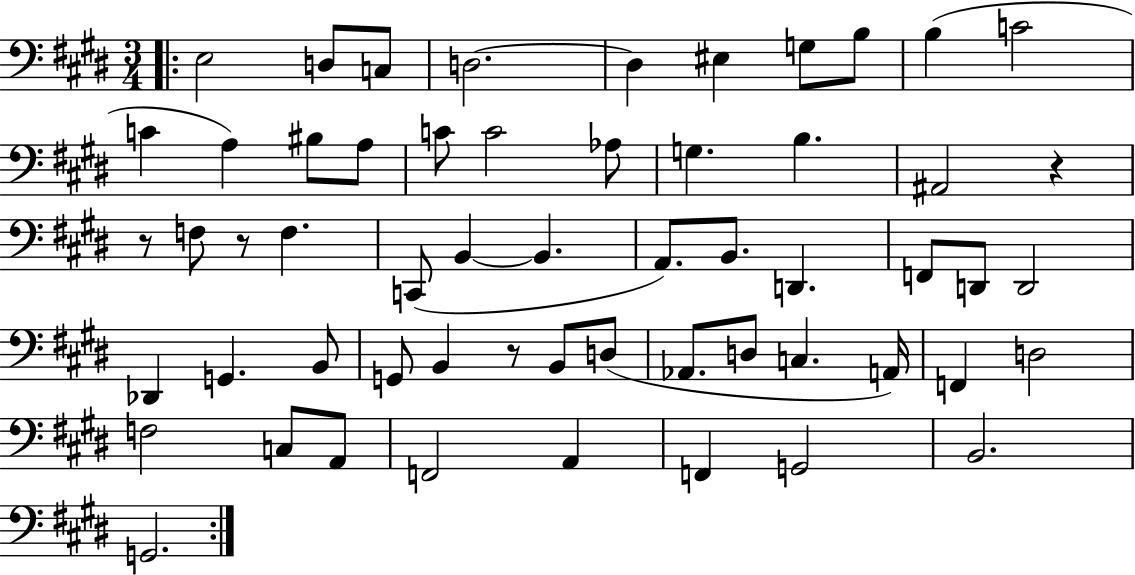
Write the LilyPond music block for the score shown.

{
  \clef bass
  \numericTimeSignature
  \time 3/4
  \key e \major
  \repeat volta 2 { \bar ".|:" e2 d8 c8 | d2.~ | d4 eis4 g8 b8 | b4( c'2 | \break c'4 a4) bis8 a8 | c'8 c'2 aes8 | g4. b4. | ais,2 r4 | \break r8 f8 r8 f4. | c,8( b,4~ b,4. | a,8.) b,8. d,4. | f,8 d,8 d,2 | \break des,4 g,4. b,8 | g,8 b,4 r8 b,8 d8( | aes,8. d8 c4. a,16) | f,4 d2 | \break f2 c8 a,8 | f,2 a,4 | f,4 g,2 | b,2. | \break g,2. | }
}